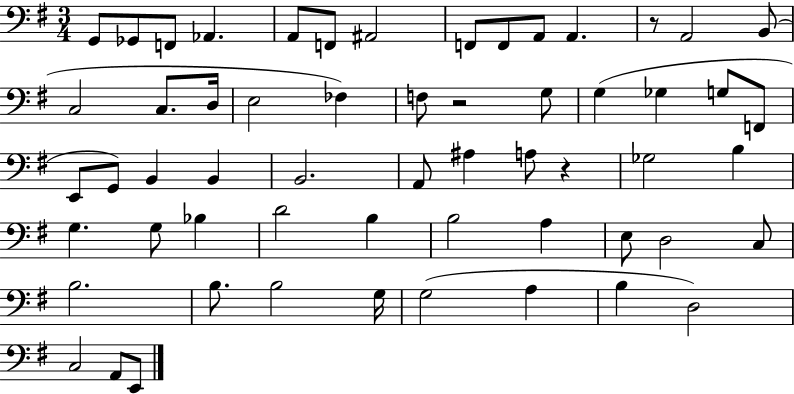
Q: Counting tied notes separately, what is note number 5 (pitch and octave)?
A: A2